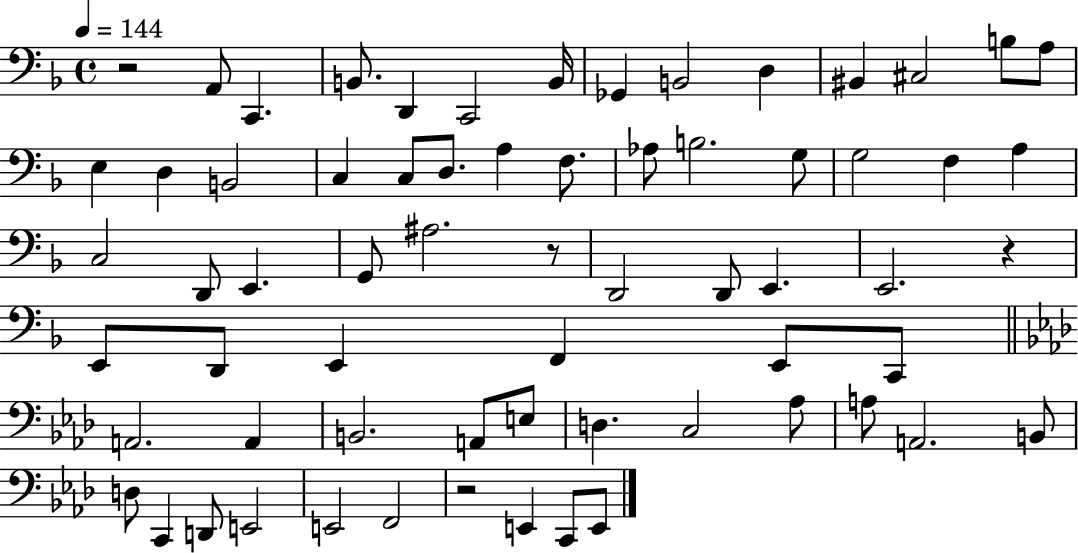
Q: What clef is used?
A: bass